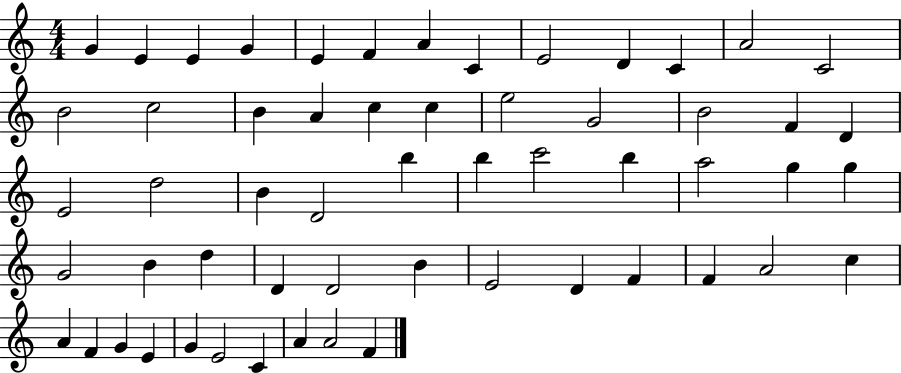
X:1
T:
M:4/4
L:1/8
K:C
G2 E2 E2 G2 | E2 F2 A2 C2 | E4 D2 C2 | A4 C4 |
B4 c4 | B2 A2 c2 c2 | e4 G4 | B4 F2 D2 |
E4 d4 | B2 D4 b2 | b2 c'4 b2 | a4 g2 g2 |
G4 B2 d2 | D2 D4 B2 | E4 D2 F2 | F2 A4 c2 |
A2 F2 G2 E2 | G2 E4 C2 | A2 A4 F2 |]